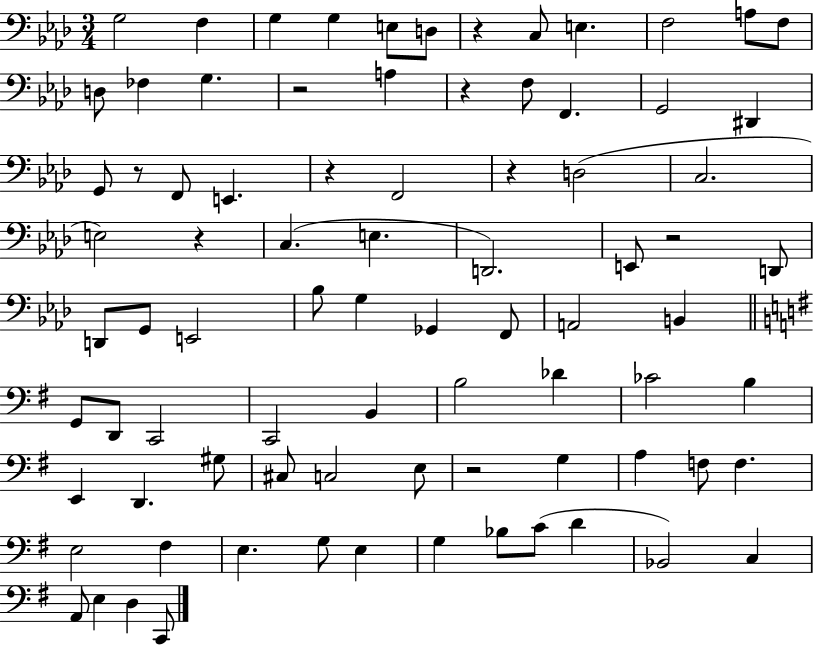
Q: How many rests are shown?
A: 9